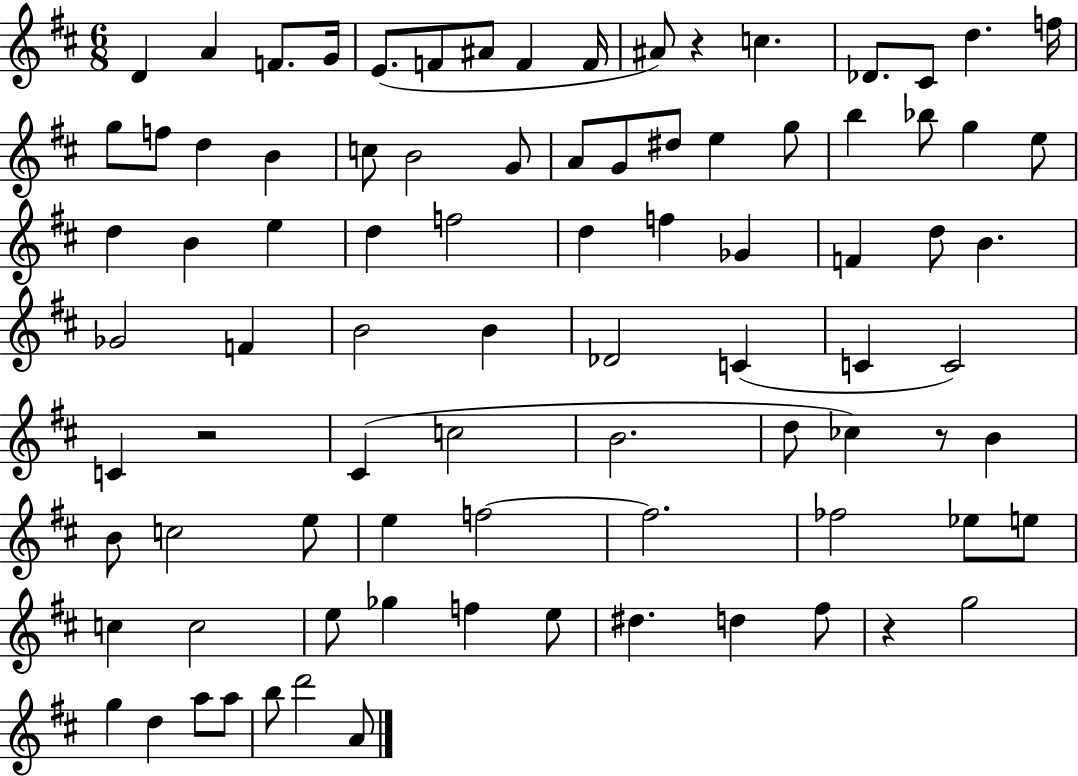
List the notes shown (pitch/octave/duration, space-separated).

D4/q A4/q F4/e. G4/s E4/e. F4/e A#4/e F4/q F4/s A#4/e R/q C5/q. Db4/e. C#4/e D5/q. F5/s G5/e F5/e D5/q B4/q C5/e B4/h G4/e A4/e G4/e D#5/e E5/q G5/e B5/q Bb5/e G5/q E5/e D5/q B4/q E5/q D5/q F5/h D5/q F5/q Gb4/q F4/q D5/e B4/q. Gb4/h F4/q B4/h B4/q Db4/h C4/q C4/q C4/h C4/q R/h C#4/q C5/h B4/h. D5/e Cb5/q R/e B4/q B4/e C5/h E5/e E5/q F5/h F5/h. Fb5/h Eb5/e E5/e C5/q C5/h E5/e Gb5/q F5/q E5/e D#5/q. D5/q F#5/e R/q G5/h G5/q D5/q A5/e A5/e B5/e D6/h A4/e